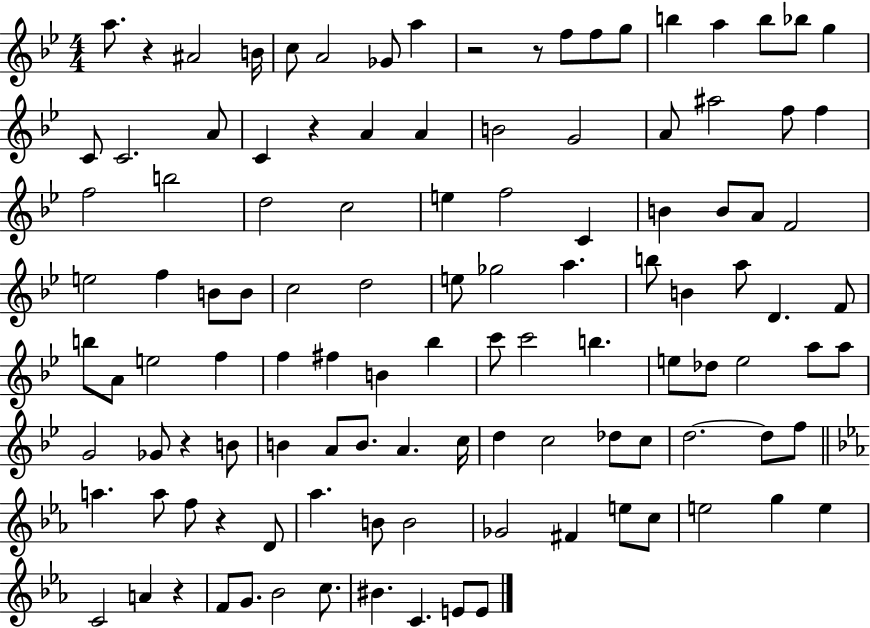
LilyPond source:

{
  \clef treble
  \numericTimeSignature
  \time 4/4
  \key bes \major
  a''8. r4 ais'2 b'16 | c''8 a'2 ges'8 a''4 | r2 r8 f''8 f''8 g''8 | b''4 a''4 b''8 bes''8 g''4 | \break c'8 c'2. a'8 | c'4 r4 a'4 a'4 | b'2 g'2 | a'8 ais''2 f''8 f''4 | \break f''2 b''2 | d''2 c''2 | e''4 f''2 c'4 | b'4 b'8 a'8 f'2 | \break e''2 f''4 b'8 b'8 | c''2 d''2 | e''8 ges''2 a''4. | b''8 b'4 a''8 d'4. f'8 | \break b''8 a'8 e''2 f''4 | f''4 fis''4 b'4 bes''4 | c'''8 c'''2 b''4. | e''8 des''8 e''2 a''8 a''8 | \break g'2 ges'8 r4 b'8 | b'4 a'8 b'8. a'4. c''16 | d''4 c''2 des''8 c''8 | d''2.~ d''8 f''8 | \break \bar "||" \break \key ees \major a''4. a''8 f''8 r4 d'8 | aes''4. b'8 b'2 | ges'2 fis'4 e''8 c''8 | e''2 g''4 e''4 | \break c'2 a'4 r4 | f'8 g'8. bes'2 c''8. | bis'4. c'4. e'8 e'8 | \bar "|."
}